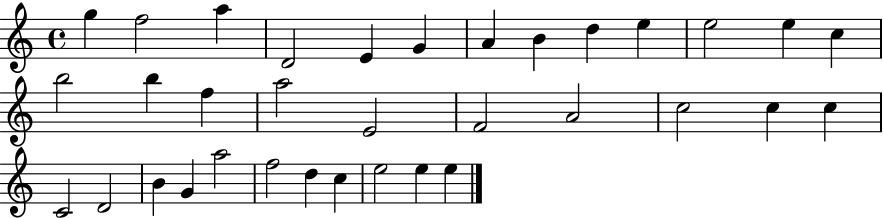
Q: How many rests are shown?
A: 0